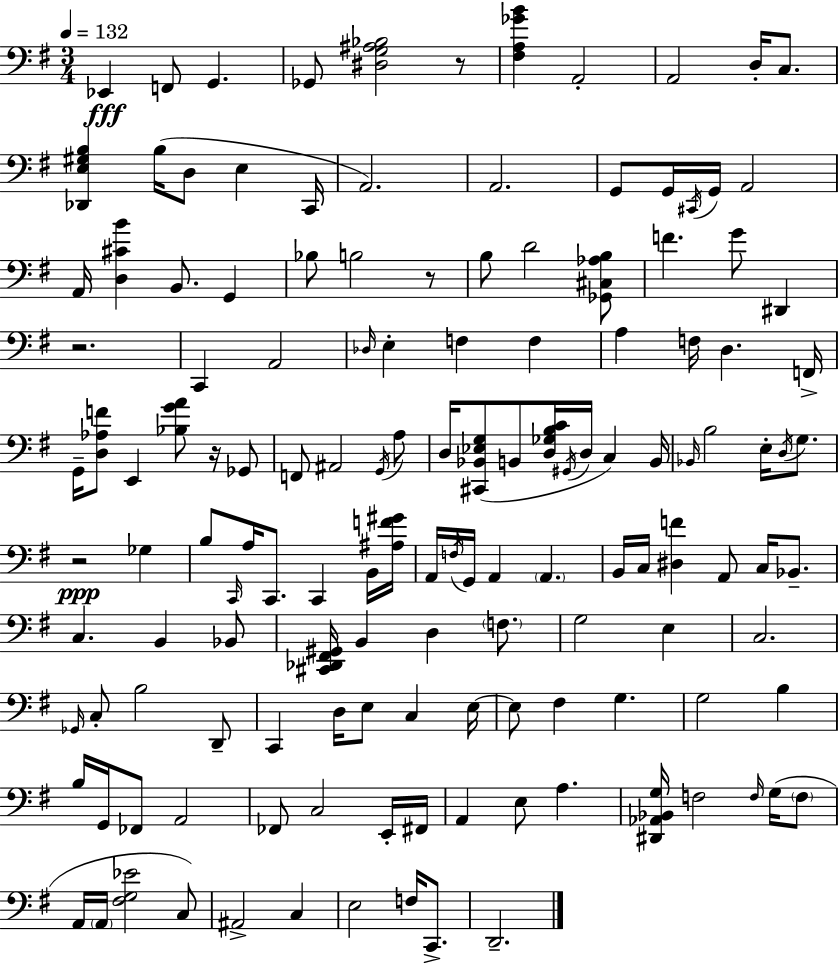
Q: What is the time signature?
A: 3/4